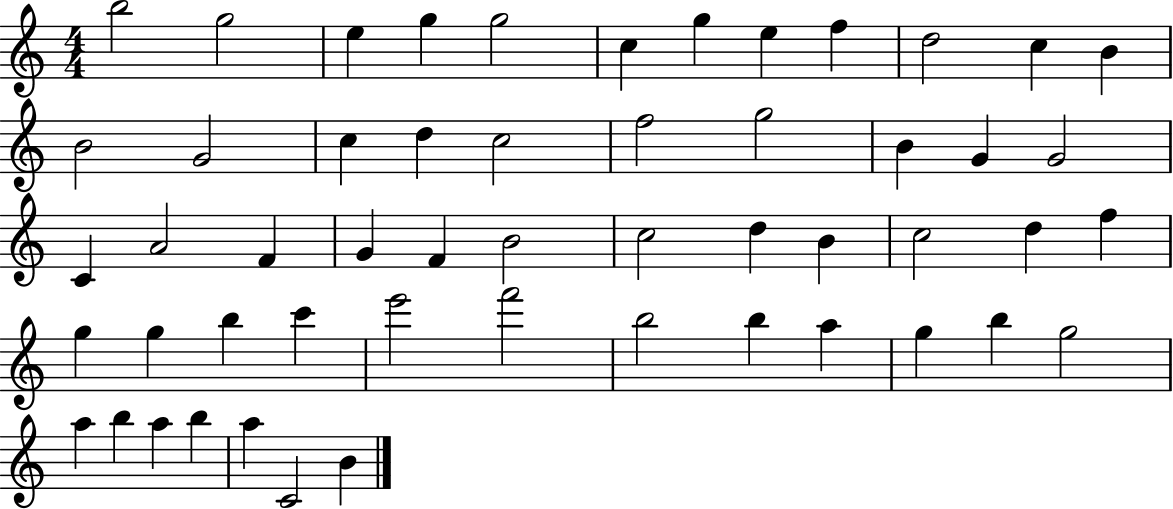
B5/h G5/h E5/q G5/q G5/h C5/q G5/q E5/q F5/q D5/h C5/q B4/q B4/h G4/h C5/q D5/q C5/h F5/h G5/h B4/q G4/q G4/h C4/q A4/h F4/q G4/q F4/q B4/h C5/h D5/q B4/q C5/h D5/q F5/q G5/q G5/q B5/q C6/q E6/h F6/h B5/h B5/q A5/q G5/q B5/q G5/h A5/q B5/q A5/q B5/q A5/q C4/h B4/q